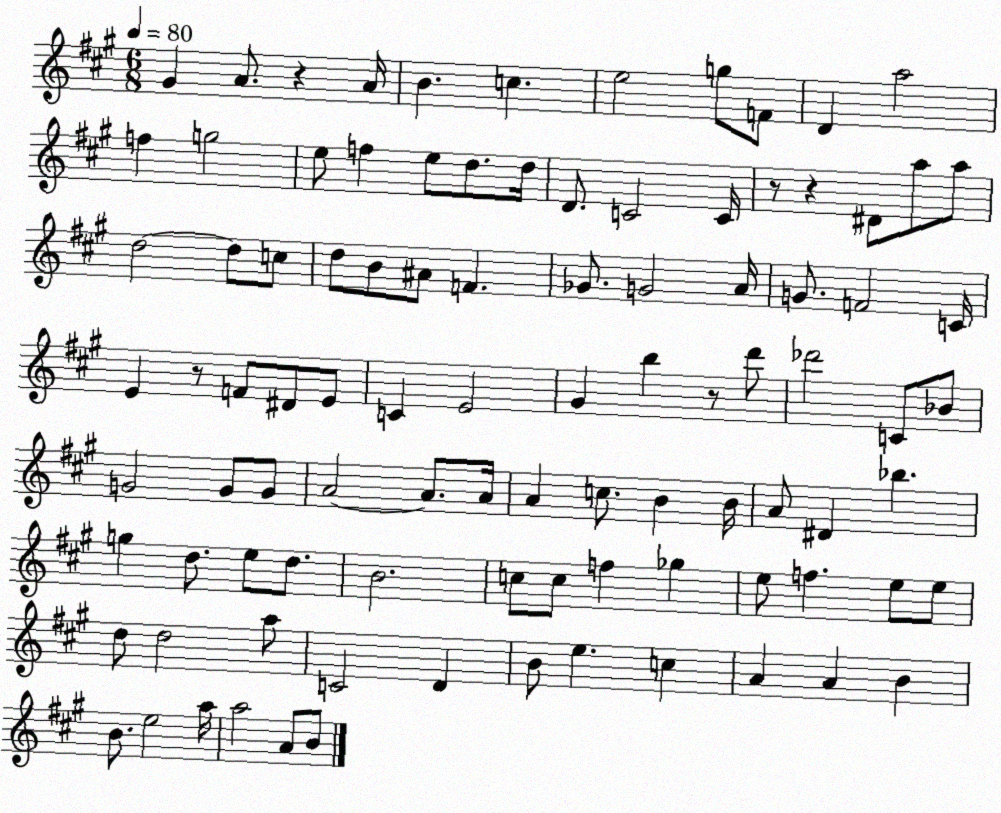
X:1
T:
M:6/8
L:1/8
Q:1/4=80
K:A
G2 A3/2 z2 A/2 | B3 =c3 | e4 =g =F | D2 a4 |
=f2 =g4 | e =f2 e d3/2 d/2 | D3/2 =C4 =C/2 | z z2 ^D a a |
d4- d =c | d B ^A =F3 | _G3/2 =G4 A/2 | =G3/2 =F4 =C/2 |
E2 z =F ^D E | =C2 E4 | G2 b2 z d' | _d'4 =C _B |
=G4 =G =G | A4- A3/2 A/2 | A2 =c3/2 B2 B/2 | A ^D2 _b3 |
=g2 d3/2 e d3/2 | B6 | =c =c =f2 _g2 | e =f3 e e |
d d4 a | =C4 D2 | B e3 =c2 | A2 A2 B2 |
B3/2 e4 a/2 | a4 A B |]